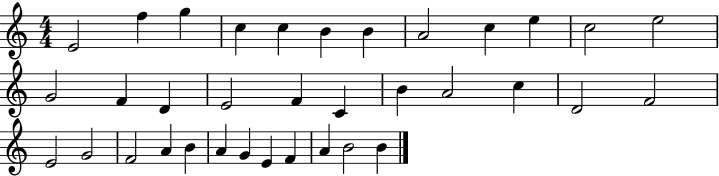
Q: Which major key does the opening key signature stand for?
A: C major